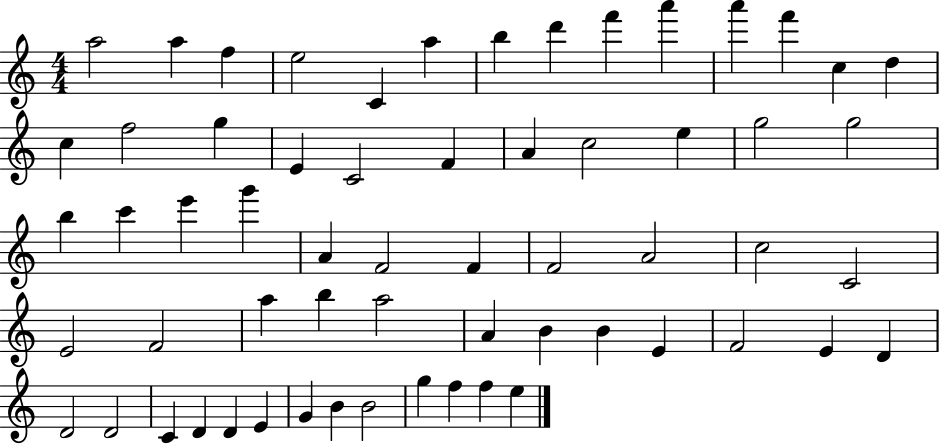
X:1
T:
M:4/4
L:1/8
K:C
a4 a2 f2 | e4 C2 a2 | b2 d'2 f'2 a'2 | a'2 f'2 c2 d2 |
c2 f4 g2 | E2 C4 F2 | A2 c4 e2 | g4 g4 |
b2 c'2 e'2 g'2 | A2 F4 F2 | F4 A4 | c4 C4 |
E4 F4 | a2 b2 a4 | A2 B2 B2 E2 | F4 E2 D2 |
D4 D4 | C2 D2 D2 E2 | G2 B2 B4 | g2 f2 f2 e2 |]